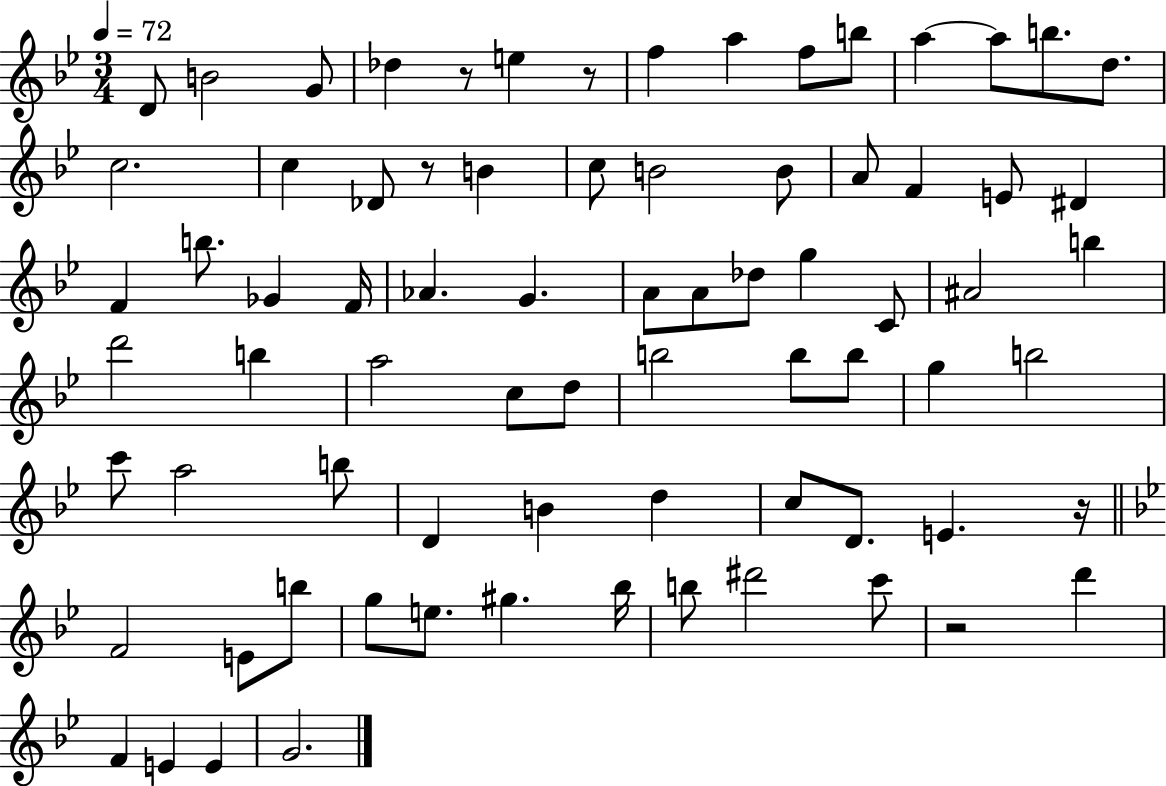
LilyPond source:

{
  \clef treble
  \numericTimeSignature
  \time 3/4
  \key bes \major
  \tempo 4 = 72
  d'8 b'2 g'8 | des''4 r8 e''4 r8 | f''4 a''4 f''8 b''8 | a''4~ a''8 b''8. d''8. | \break c''2. | c''4 des'8 r8 b'4 | c''8 b'2 b'8 | a'8 f'4 e'8 dis'4 | \break f'4 b''8. ges'4 f'16 | aes'4. g'4. | a'8 a'8 des''8 g''4 c'8 | ais'2 b''4 | \break d'''2 b''4 | a''2 c''8 d''8 | b''2 b''8 b''8 | g''4 b''2 | \break c'''8 a''2 b''8 | d'4 b'4 d''4 | c''8 d'8. e'4. r16 | \bar "||" \break \key g \minor f'2 e'8 b''8 | g''8 e''8. gis''4. bes''16 | b''8 dis'''2 c'''8 | r2 d'''4 | \break f'4 e'4 e'4 | g'2. | \bar "|."
}